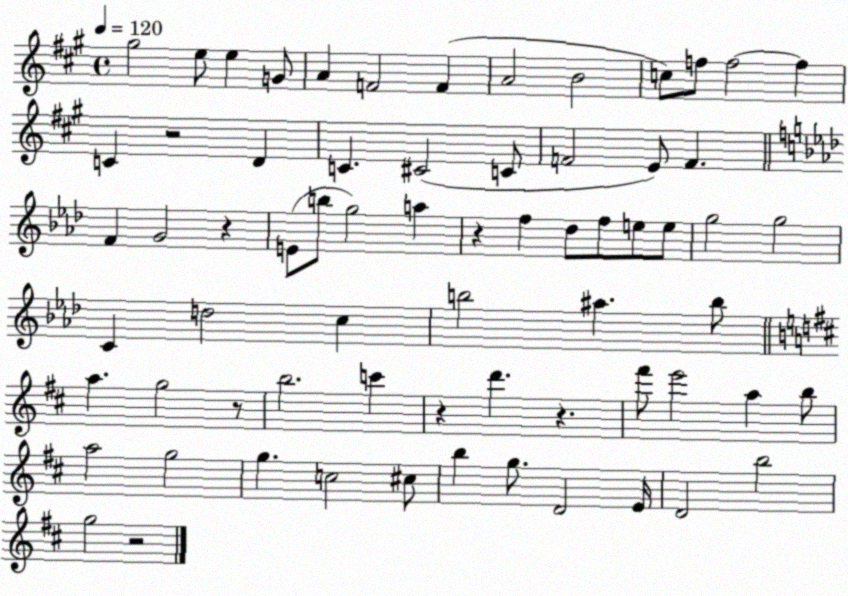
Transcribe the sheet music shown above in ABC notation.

X:1
T:
M:C
L:1/8
Q:1/4=120
K:A
g4 e e2 =G | A2 =F4 (=F2 | A4 B4 | =c) =f =f4- =f2 |
=C2 z4 D2 | =C3 (^C4 =C | =F4 E) =F3 ||
K:Ab
F2 G4 z2 | (=E =b g4) =a2 | z2 f2 d f =e =e | g4 g4 |
C2 =d4 c2 | =b4 ^a3 =b ||
K:D
a3 g4 z | b6 =c'2 | z2 d'3 z3 | f' e'4 a2 b |
a4 g4 | g3 =c4 ^c | b2 g3/2 D4 E/2 | D4 b4 |
g4 z4 |]